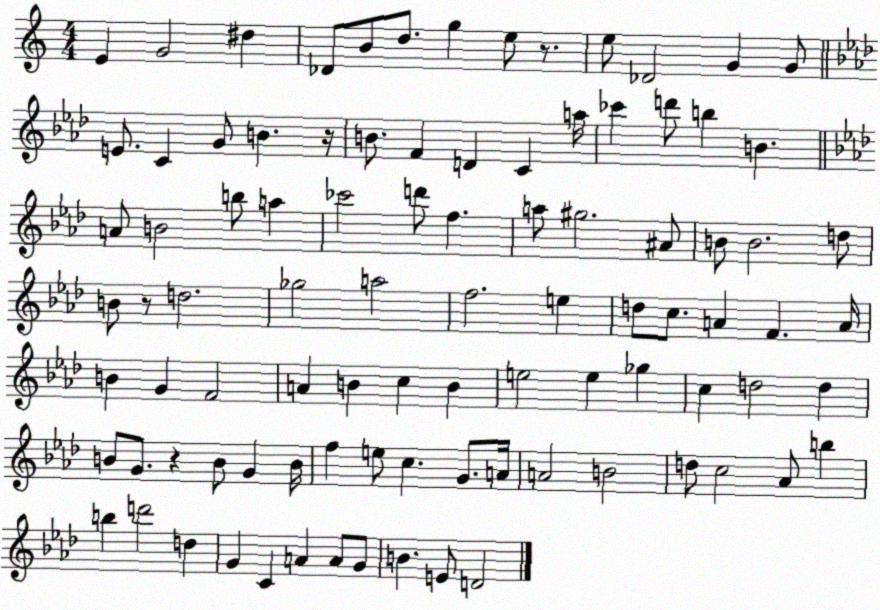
X:1
T:
M:4/4
L:1/8
K:C
E2 G4 ^d2 | _D B =d3/2 g2 e z3/2 | e _D4 G2 G ||
K:Fm
=E3/2 C2 G =B3 z/2 | =B3/2 F2 =D2 C2 =a/2 | _c'2 =d' =b2 =B3 ||
K:Fm
=A =B4 =b =a2 | _c'4 =d' f3 | =a ^g6 ^A | =B =B6 =d |
=B z =d6 | _g4 =a4 | f6 =e2 | =d c3/2 =A2 F3 =A/2 |
=B2 G2 F4 | =A2 =B2 c2 =B2 | =e4 =e2 _g2 | c2 =d4 =d2 |
=B G3/2 z2 =B G2 =B/2 | f2 =e c3 G3/2 =A/2 | =A4 =B4 | =d c4 A =b2 |
=b2 =d'4 =d2 | G2 C2 =A2 =A G | =B3 =E =D4 |]